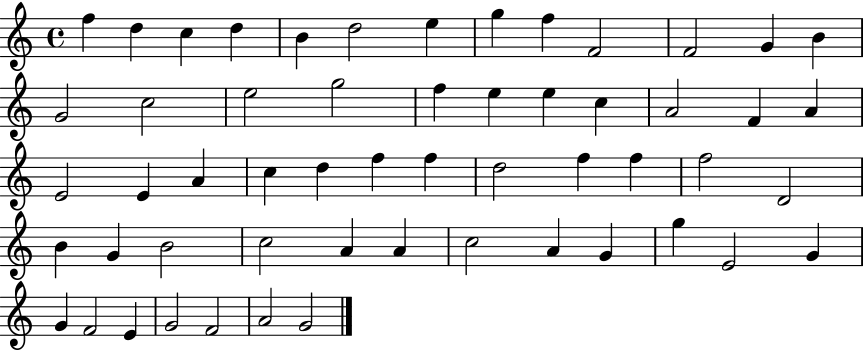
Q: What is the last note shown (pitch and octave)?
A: G4